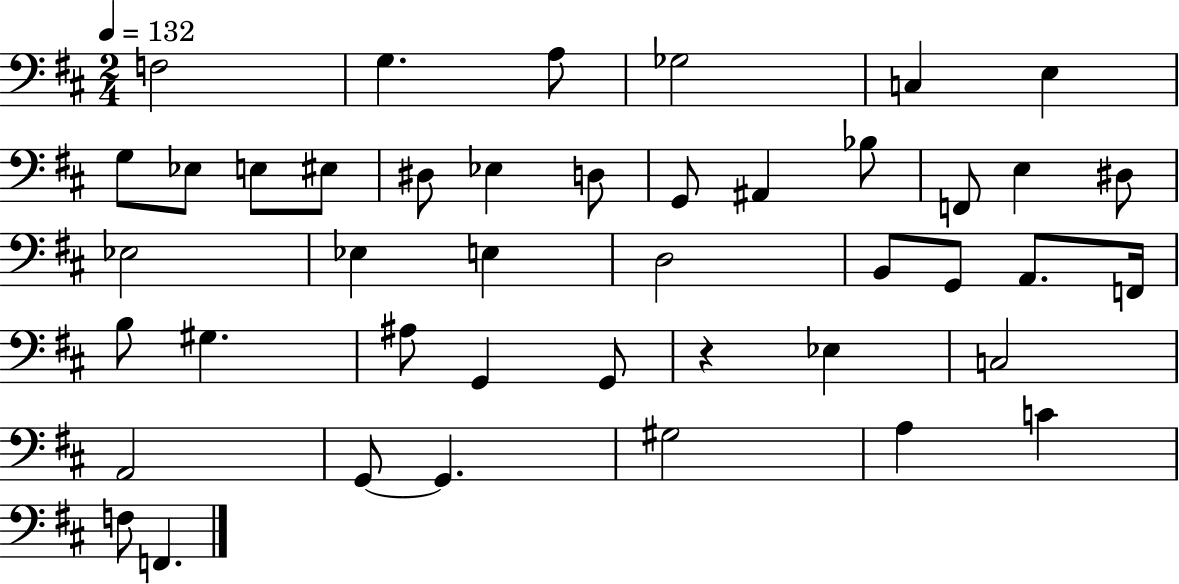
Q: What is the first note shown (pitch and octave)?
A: F3